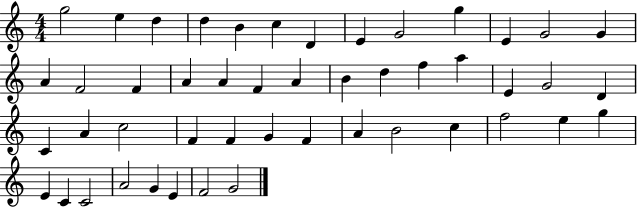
G5/h E5/q D5/q D5/q B4/q C5/q D4/q E4/q G4/h G5/q E4/q G4/h G4/q A4/q F4/h F4/q A4/q A4/q F4/q A4/q B4/q D5/q F5/q A5/q E4/q G4/h D4/q C4/q A4/q C5/h F4/q F4/q G4/q F4/q A4/q B4/h C5/q F5/h E5/q G5/q E4/q C4/q C4/h A4/h G4/q E4/q F4/h G4/h